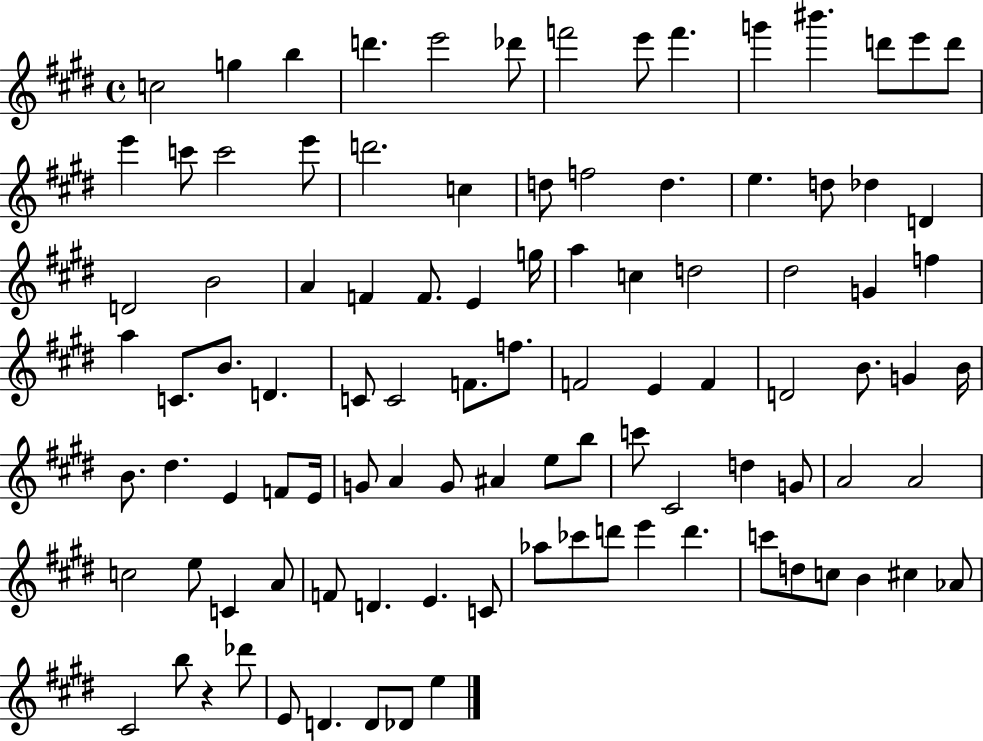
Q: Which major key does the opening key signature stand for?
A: E major